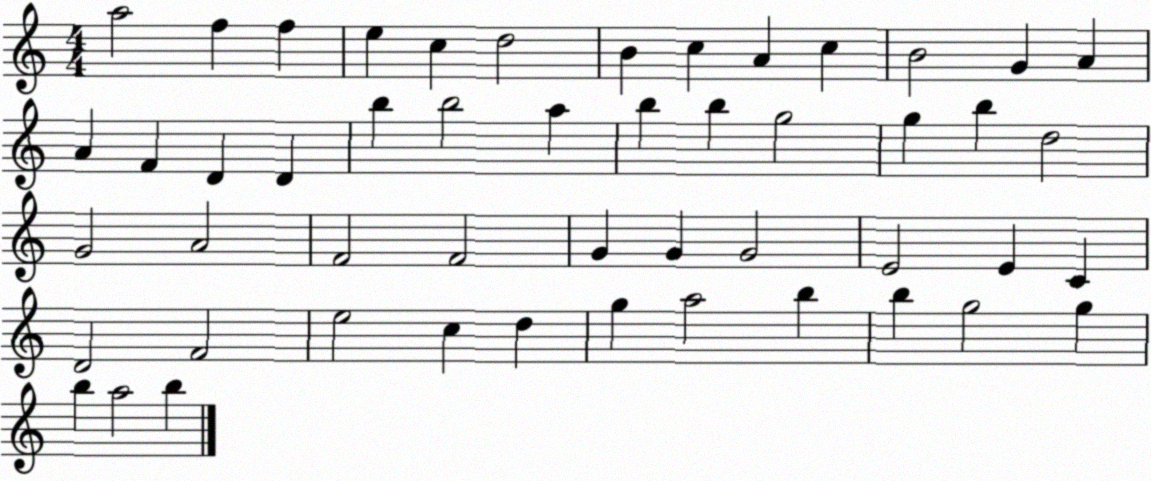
X:1
T:
M:4/4
L:1/8
K:C
a4 f2 f2 | e2 c2 d4 | B2 c2 A2 c2 | B4 G2 A2 |
A2 F2 D2 D2 | b2 b4 a2 | b2 b2 g4 | g2 b2 d4 |
G4 A4 | F4 F4 | G2 G2 G4 | E4 E2 C2 |
D4 F4 | e4 c2 d2 | g2 a4 b2 | b2 g4 g2 |
b2 a4 b2 |]